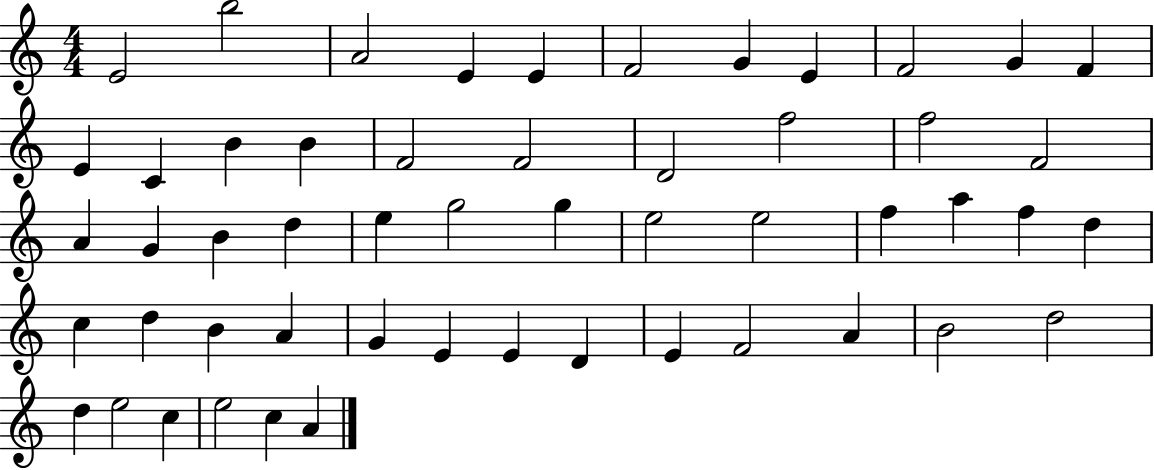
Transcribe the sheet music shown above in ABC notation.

X:1
T:
M:4/4
L:1/8
K:C
E4 b4 | A4 E2 E2 | F4 G2 E2 | F4 G2 F2 |
E2 C2 B2 B2 | F4 F4 | D4 f4 | f4 F4 |
A2 G2 B2 d2 | e2 g4 g2 | e4 e4 | f2 a2 f2 d2 |
c2 d2 B2 A2 | G2 E2 E2 D2 | E2 F4 A2 | B4 d4 |
d2 e4 c2 | e4 c2 A2 |]